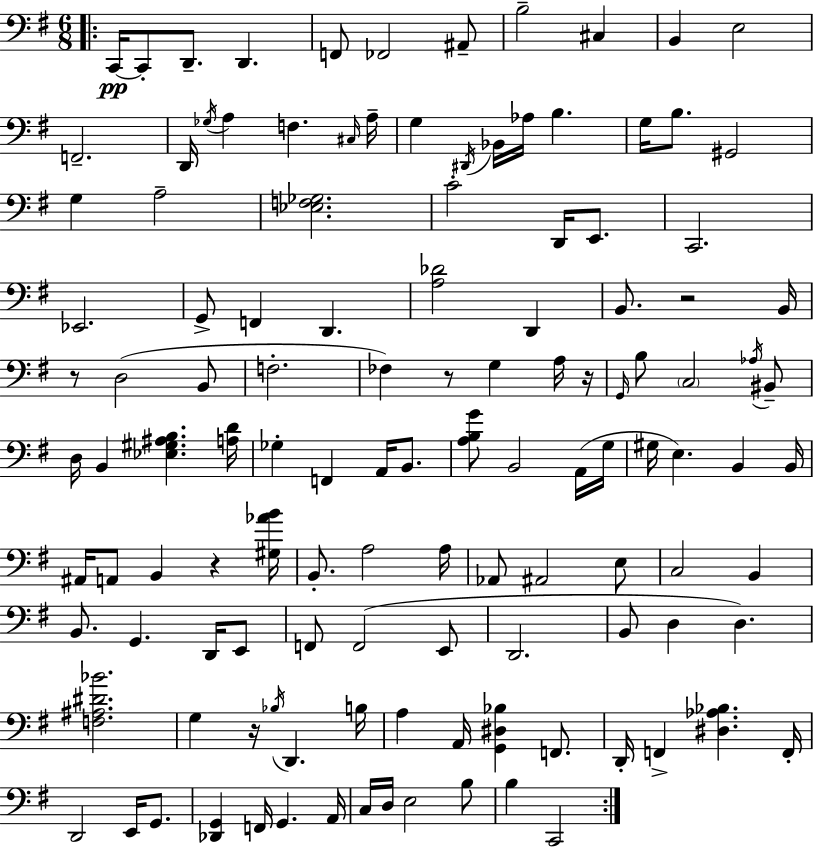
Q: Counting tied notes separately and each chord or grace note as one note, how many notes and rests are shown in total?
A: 123